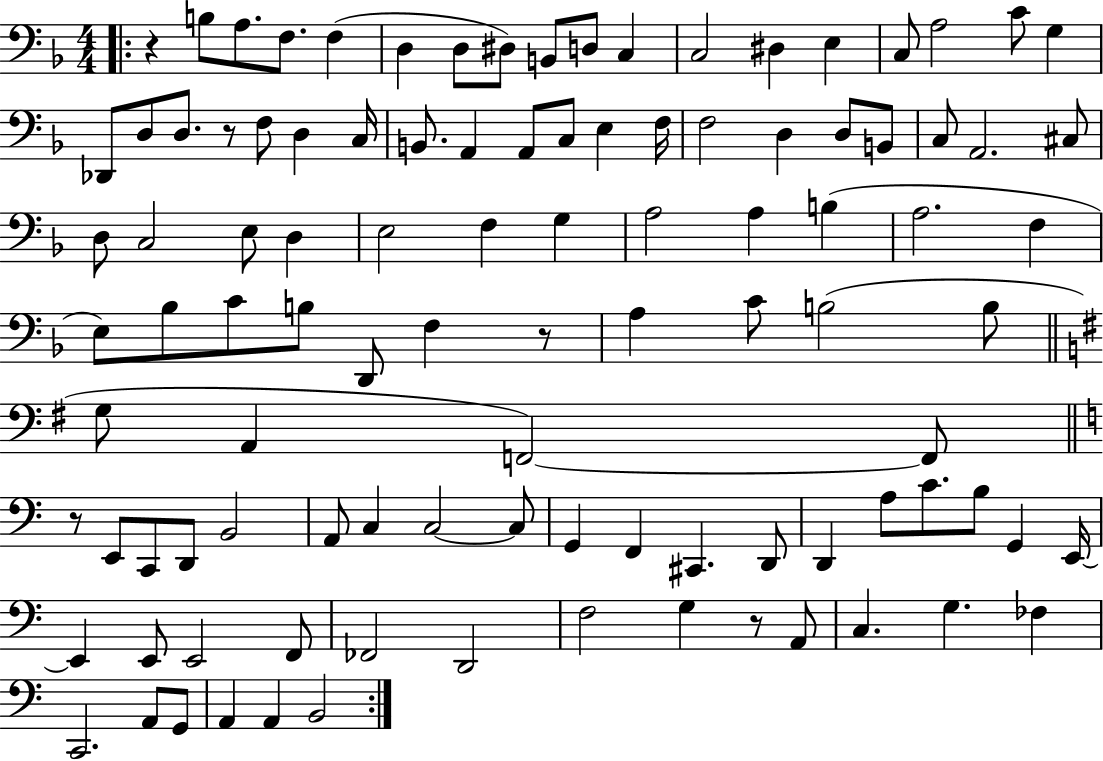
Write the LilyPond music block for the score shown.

{
  \clef bass
  \numericTimeSignature
  \time 4/4
  \key f \major
  \repeat volta 2 { \bar ".|:" r4 b8 a8. f8. f4( | d4 d8 dis8) b,8 d8 c4 | c2 dis4 e4 | c8 a2 c'8 g4 | \break des,8 d8 d8. r8 f8 d4 c16 | b,8. a,4 a,8 c8 e4 f16 | f2 d4 d8 b,8 | c8 a,2. cis8 | \break d8 c2 e8 d4 | e2 f4 g4 | a2 a4 b4( | a2. f4 | \break e8) bes8 c'8 b8 d,8 f4 r8 | a4 c'8 b2( b8 | \bar "||" \break \key g \major g8 a,4 f,2~) f,8 | \bar "||" \break \key c \major r8 e,8 c,8 d,8 b,2 | a,8 c4 c2~ c8 | g,4 f,4 cis,4. d,8 | d,4 a8 c'8. b8 g,4 e,16~ | \break e,4 e,8 e,2 f,8 | fes,2 d,2 | f2 g4 r8 a,8 | c4. g4. fes4 | \break c,2. a,8 g,8 | a,4 a,4 b,2 | }
}